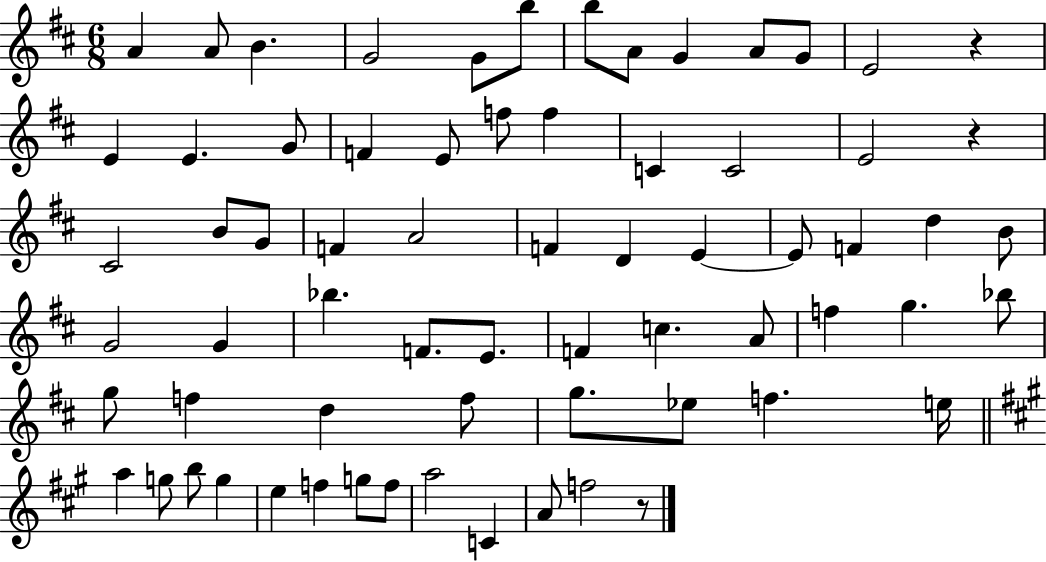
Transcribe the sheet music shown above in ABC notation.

X:1
T:
M:6/8
L:1/8
K:D
A2 A B3 | G4 G b | b A G2 A G | E4 z2 |
E2 E3 G | =F2 E =f =f2 | =C2 =C4 | E4 z2 |
C4 B G | =F2 A4 | =F2 D2 E2- | E =F2 d2 B |
G4 G2 | _b3 =F3/2 E3/2 | =F2 =c3 A | =f2 g3 _b |
g =f2 d2 =f | g3/2 _e =f3 =e/2 ||
K:A
a2 =g b =g2 | e2 =f2 =g =f | a4 =C2 | A =f4 z |]